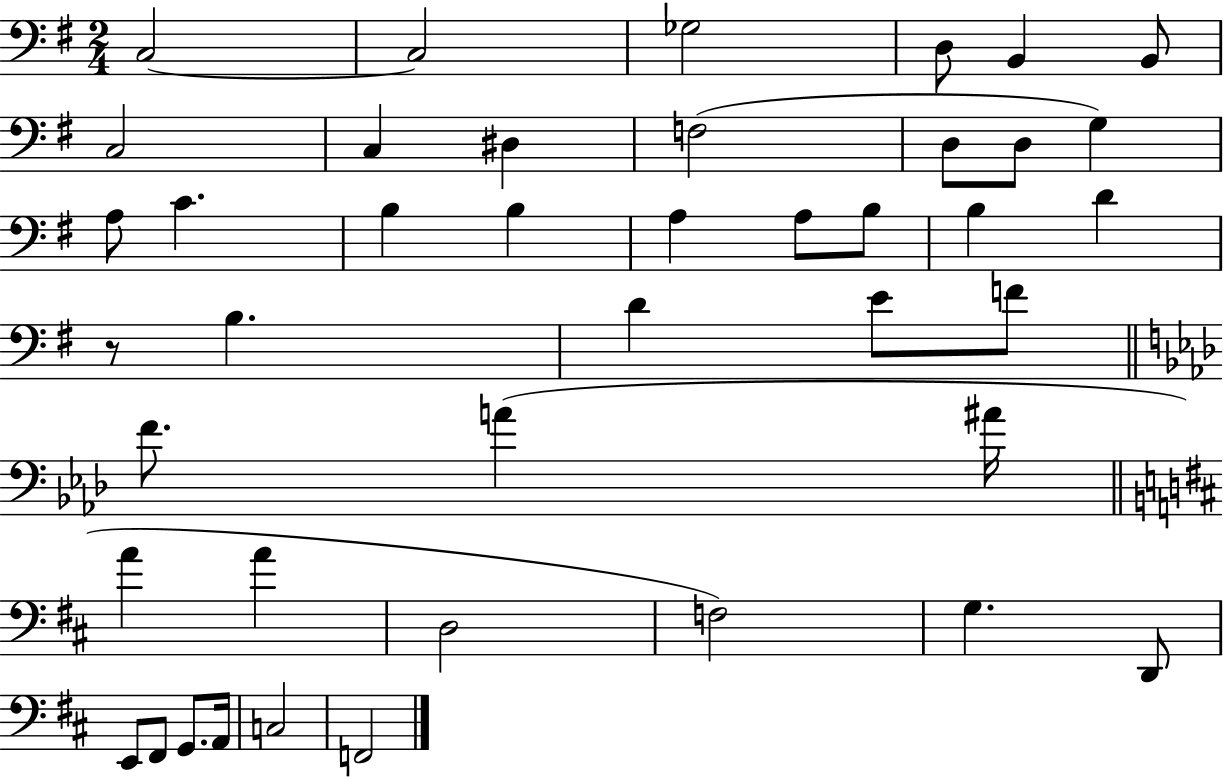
{
  \clef bass
  \numericTimeSignature
  \time 2/4
  \key g \major
  c2~ | c2 | ges2 | d8 b,4 b,8 | \break c2 | c4 dis4 | f2( | d8 d8 g4) | \break a8 c'4. | b4 b4 | a4 a8 b8 | b4 d'4 | \break r8 b4. | d'4 e'8 f'8 | \bar "||" \break \key aes \major f'8. a'4( ais'16 | \bar "||" \break \key d \major a'4 a'4 | d2 | f2) | g4. d,8 | \break e,8 fis,8 g,8. a,16 | c2 | f,2 | \bar "|."
}